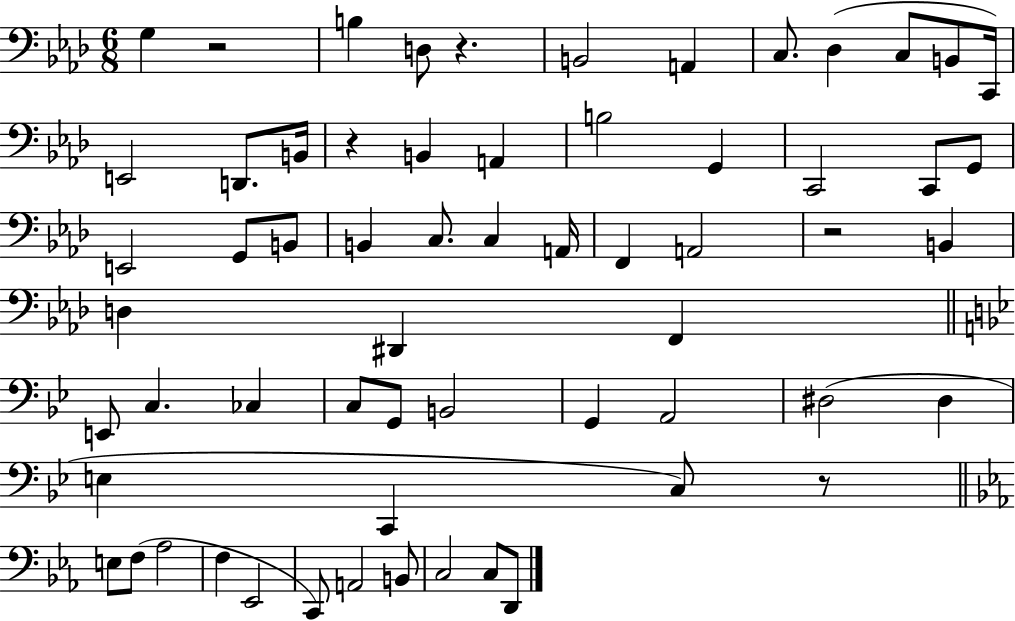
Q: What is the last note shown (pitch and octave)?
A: D2